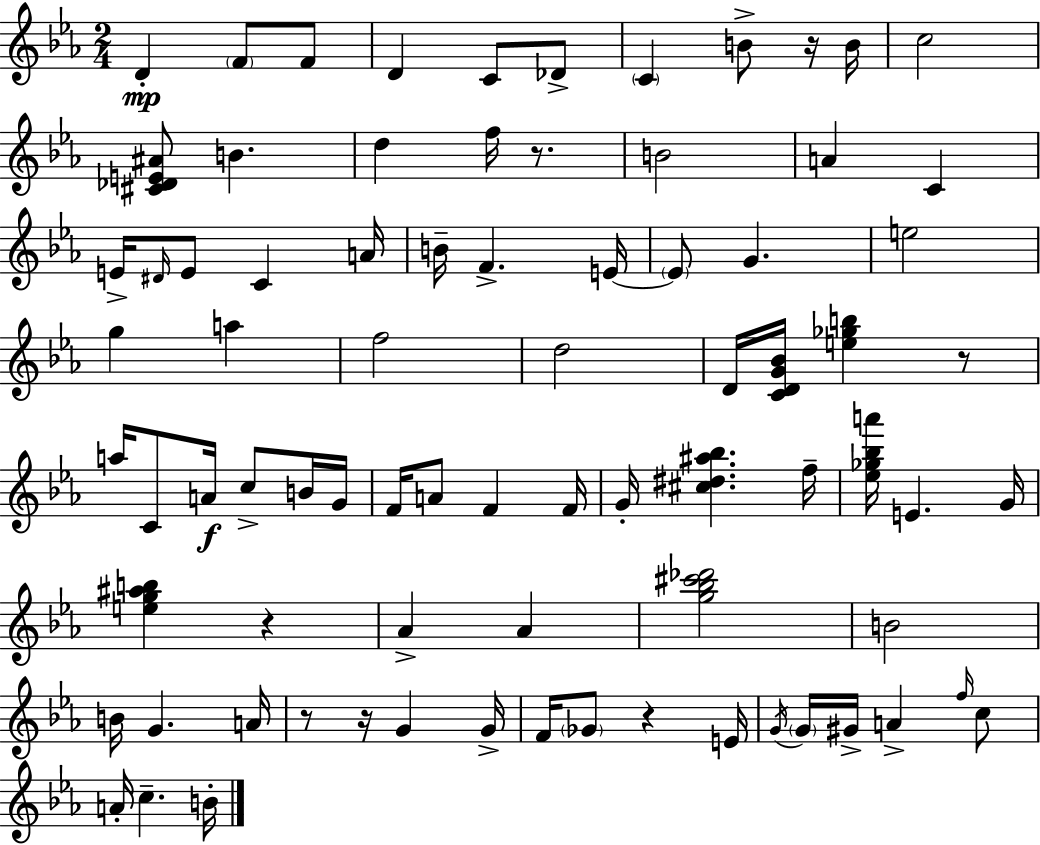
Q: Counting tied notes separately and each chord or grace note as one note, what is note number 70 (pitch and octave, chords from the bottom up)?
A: C5